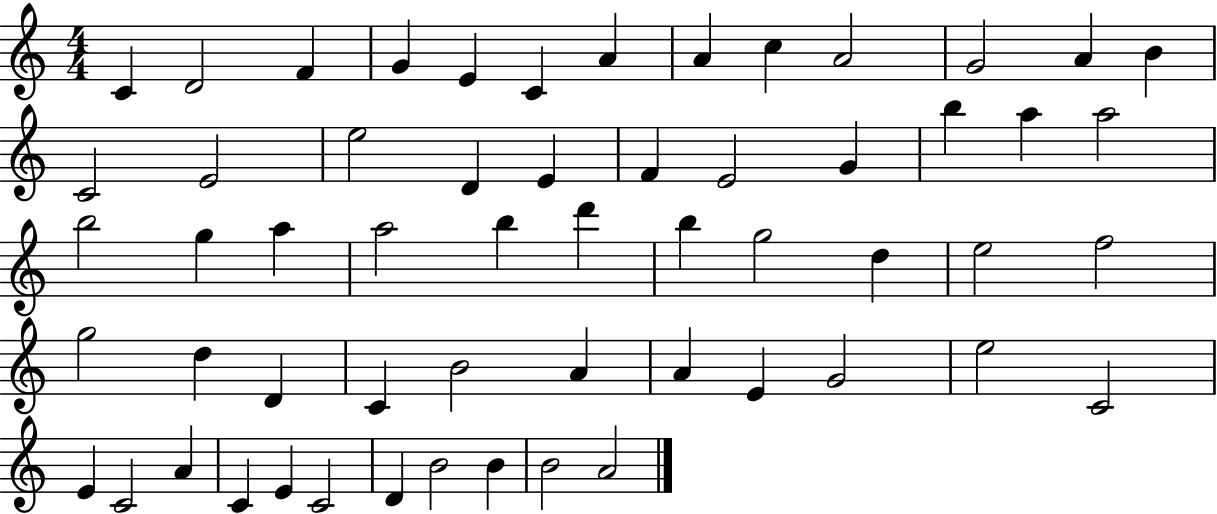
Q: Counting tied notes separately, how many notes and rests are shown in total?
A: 57